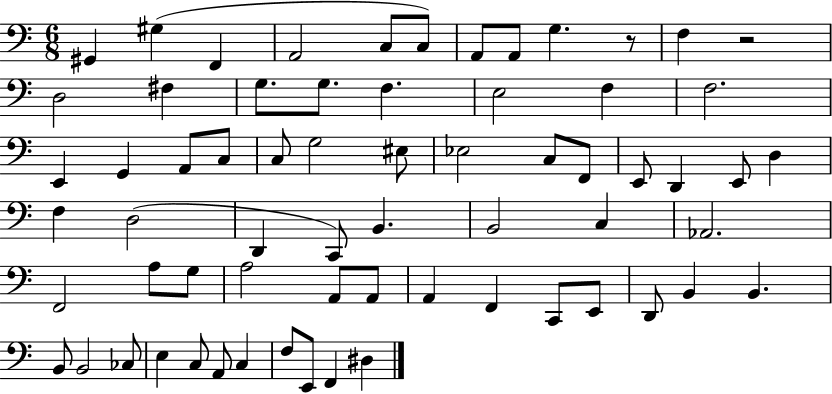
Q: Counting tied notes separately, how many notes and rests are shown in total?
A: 66